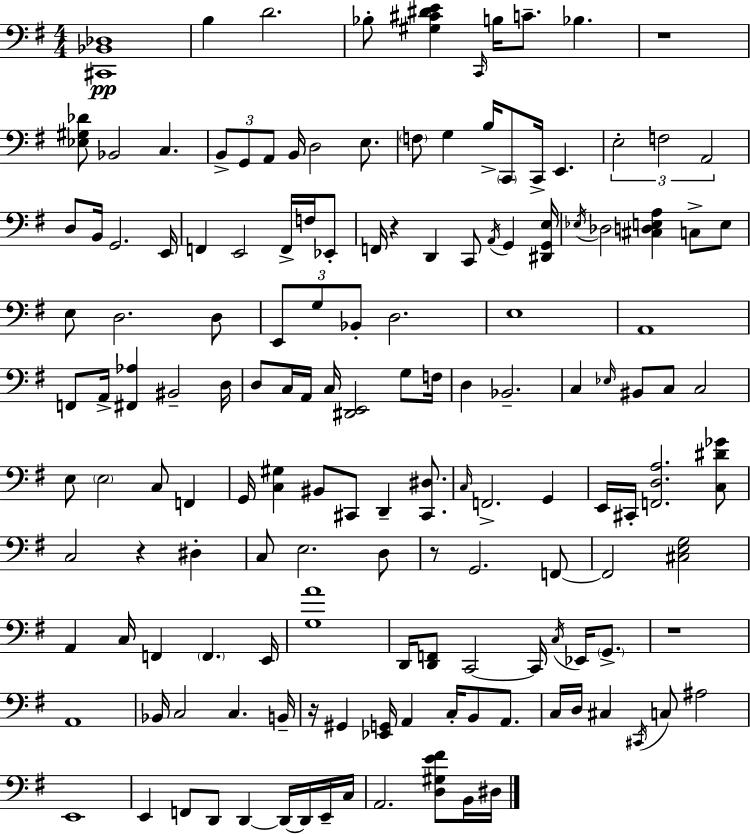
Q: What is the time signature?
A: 4/4